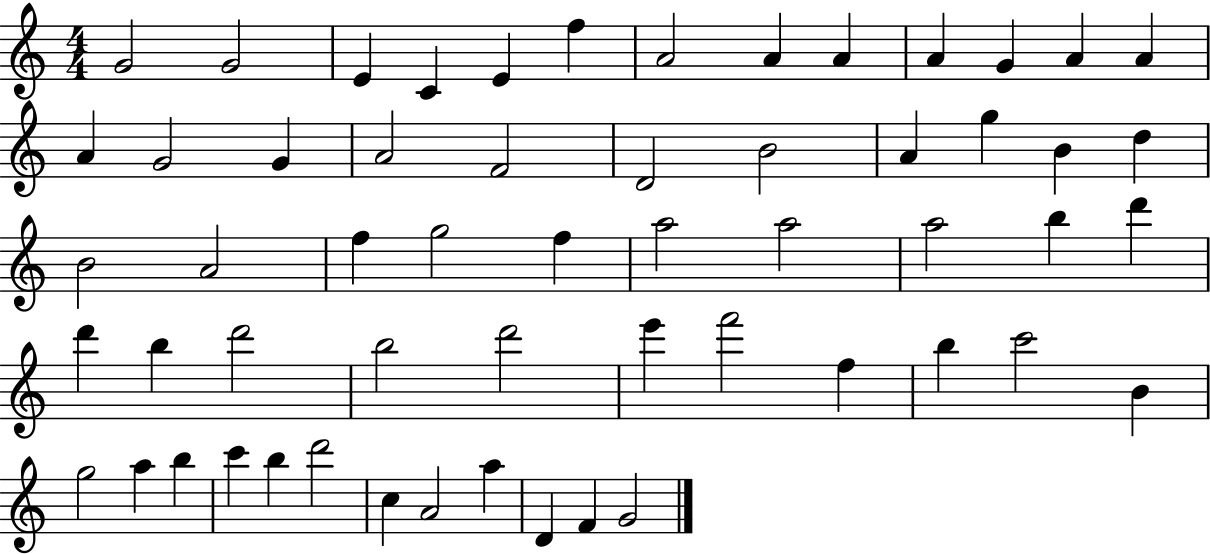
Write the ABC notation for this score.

X:1
T:
M:4/4
L:1/8
K:C
G4 G4 | E2 C2 E2 f2 | A4 A2 A2 | A2 G2 A2 A2 |
A2 G4 G2 | A4 F4 | D4 B4 | A2 g2 B2 d2 |
B4 A4 | f2 g4 f2 | a4 a4 | a4 b2 d'2 |
d'2 b2 d'4 | b4 d'4 | e'2 f'4 f2 | b2 c'4 B2 |
g4 a2 b2 | c'2 b2 d'4 | c2 A4 a2 | D2 F2 G4 |]